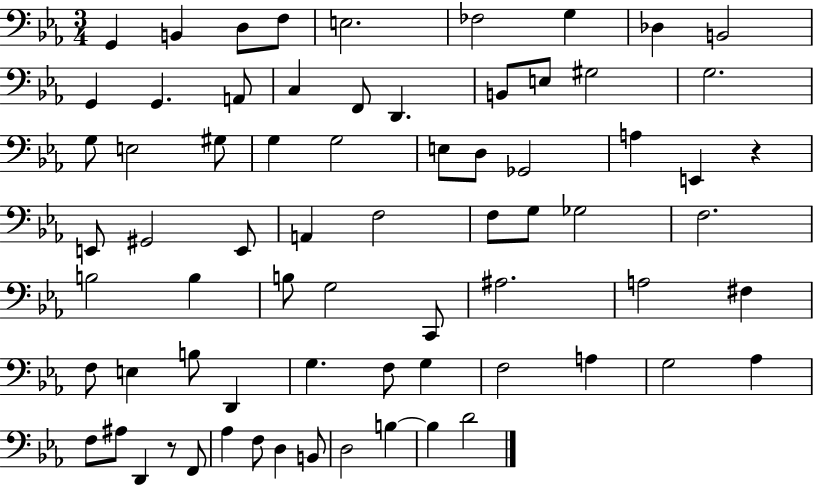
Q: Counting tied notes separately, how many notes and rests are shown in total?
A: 71